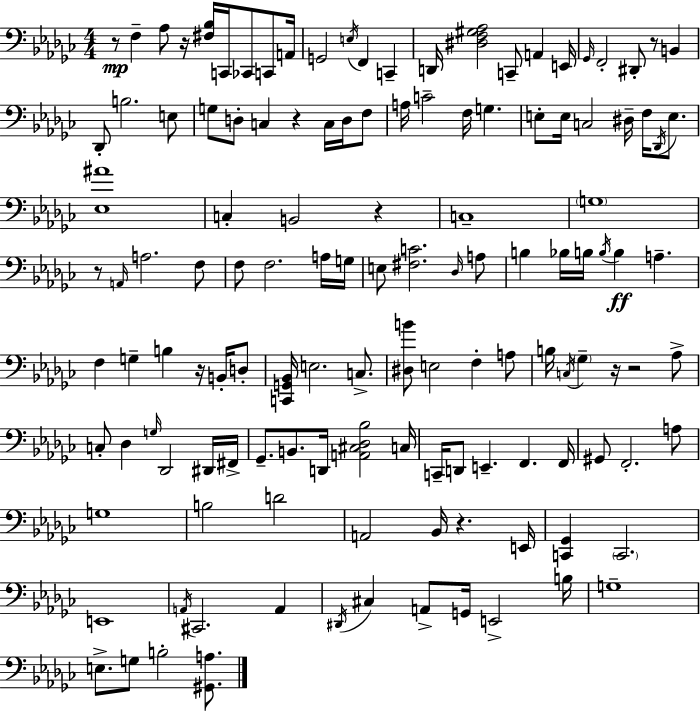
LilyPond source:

{
  \clef bass
  \numericTimeSignature
  \time 4/4
  \key ees \minor
  r8\mp f4-- aes8 r16 <fis bes>16 c,16 ces,8 c,8 a,16 | g,2 \acciaccatura { e16 } f,4 c,4-- | d,16 <dis f gis aes>2 c,8-- a,4 e,16 | \grace { ges,16 } f,2-. dis,8-. r8 b,4 | \break des,8-. b2. e8 | g8 d8-. c4 r4 c16 d16 f8 | a16 c'2-- f16 g4. | e8-. e16 c2 dis16-- f16 \acciaccatura { des,16 } e8. | \break <ees ais'>1 | c4-. b,2 r4 | c1-- | \parenthesize g1 | \break r8 \grace { a,16 } a2. f8 | f8 f2. a16 g16 | e8 <fis c'>2. \grace { des16 } a8 | b4 bes16 b16 \acciaccatura { b16 }\ff b4 a4.-- | \break f4 g4-- b4 r16 b,16-. d8-. | <c, g, bes,>16 e2. c8.-> | <dis b'>8 e2 f4-. a8 | b16 \acciaccatura { c16 } \parenthesize ges4-- r16 r2 aes8-> | \break c8-. des4 \grace { g16 } des,2 dis,16 fis,16-> | ges,8.-- b,8. d,16 <a, cis des bes>2 c16 | c,16-- d,8 e,4.-- f,4. f,16 | gis,8 f,2.-. a8 | \break g1 | b2 d'2 | a,2 bes,16 r4. e,16 | <c, ges,>4 \parenthesize c,2. | \break e,1 | \acciaccatura { a,16 } cis,2. a,4 | \acciaccatura { dis,16 } cis4 a,8-> g,16 e,2-> b16 | g1-- | \break e8.-> g8 b2-. <gis, a>8. | \bar "|."
}